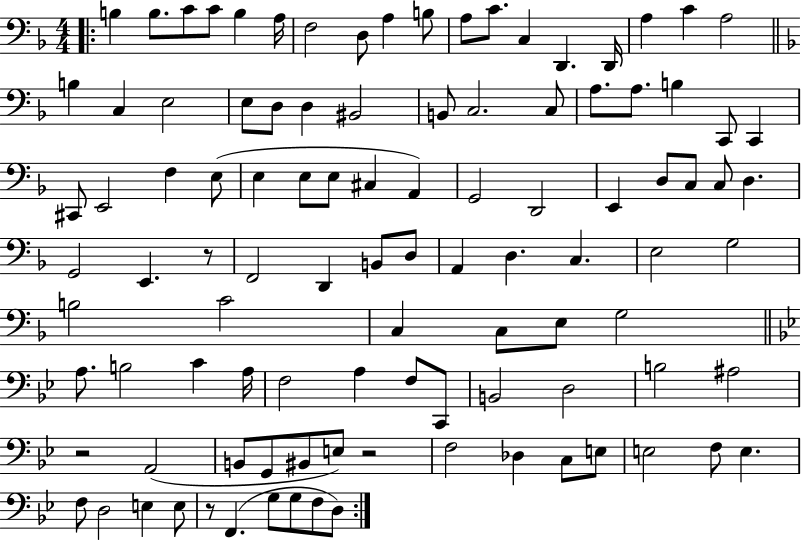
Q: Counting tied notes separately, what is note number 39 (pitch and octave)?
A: E3